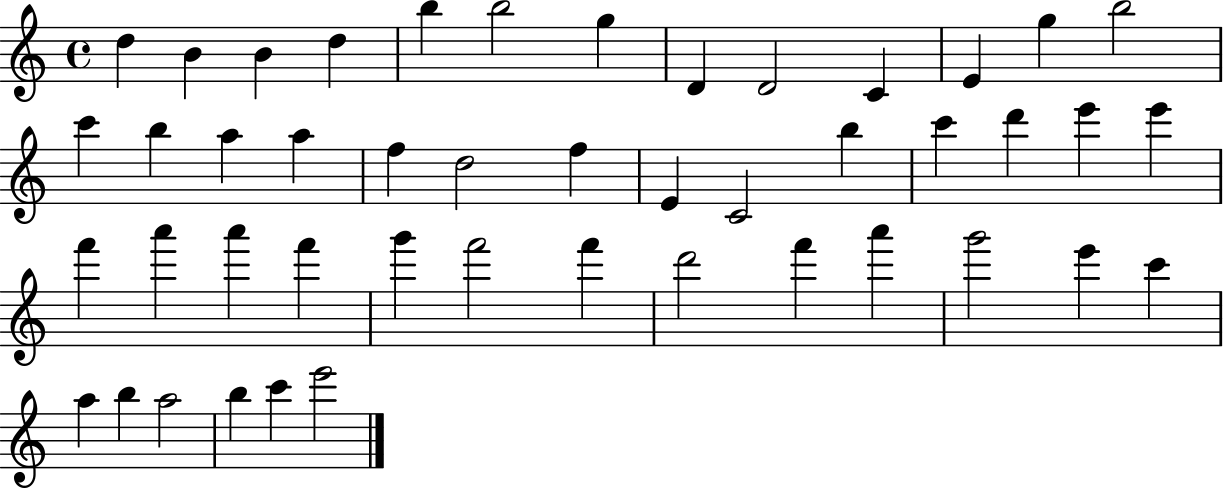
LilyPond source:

{
  \clef treble
  \time 4/4
  \defaultTimeSignature
  \key c \major
  d''4 b'4 b'4 d''4 | b''4 b''2 g''4 | d'4 d'2 c'4 | e'4 g''4 b''2 | \break c'''4 b''4 a''4 a''4 | f''4 d''2 f''4 | e'4 c'2 b''4 | c'''4 d'''4 e'''4 e'''4 | \break f'''4 a'''4 a'''4 f'''4 | g'''4 f'''2 f'''4 | d'''2 f'''4 a'''4 | g'''2 e'''4 c'''4 | \break a''4 b''4 a''2 | b''4 c'''4 e'''2 | \bar "|."
}